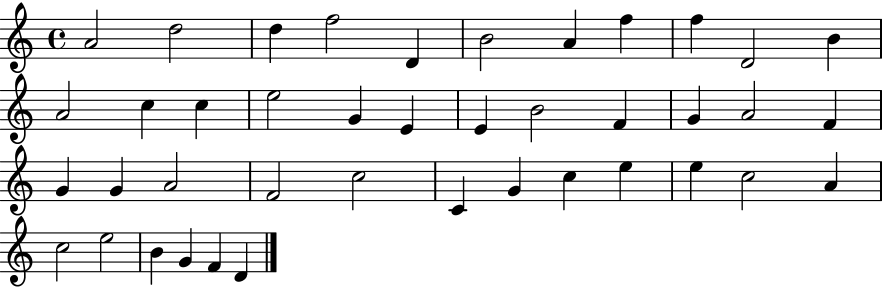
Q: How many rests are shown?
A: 0